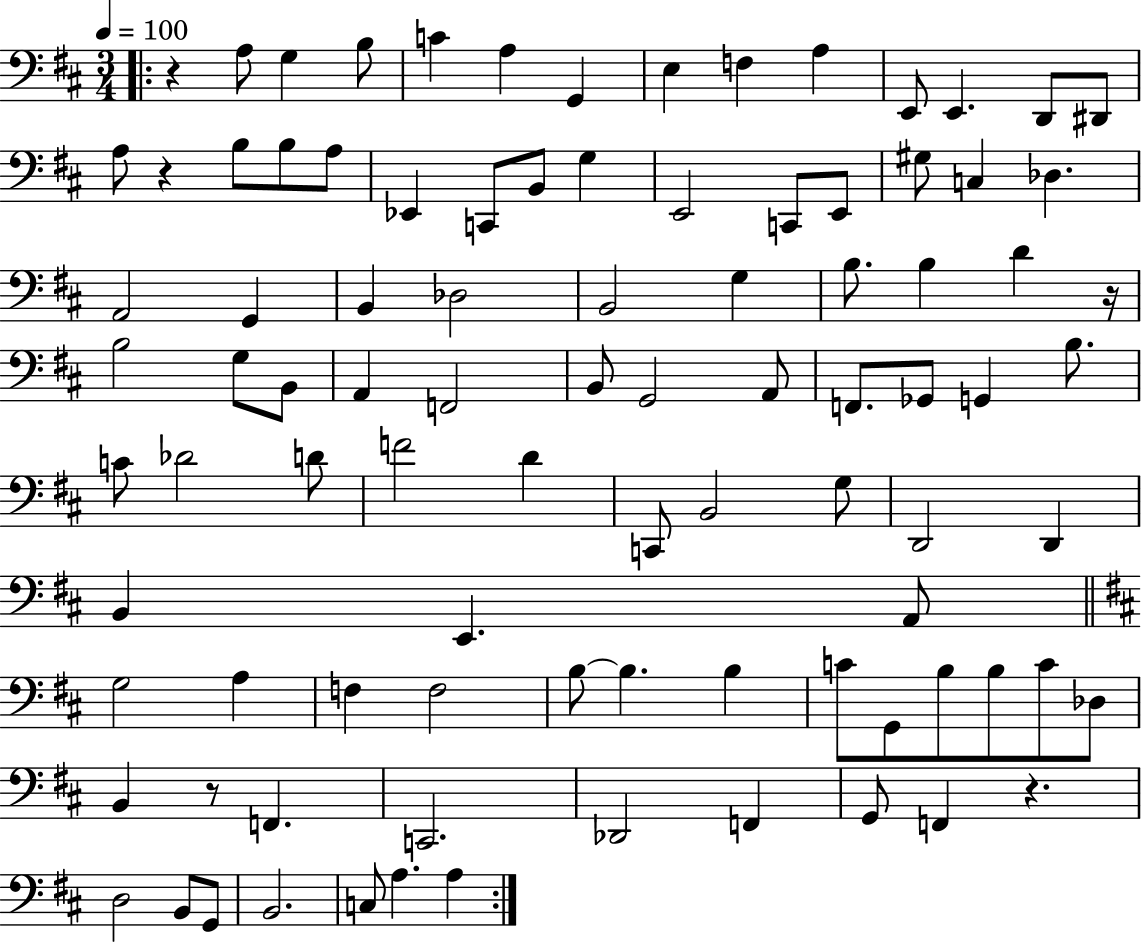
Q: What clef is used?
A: bass